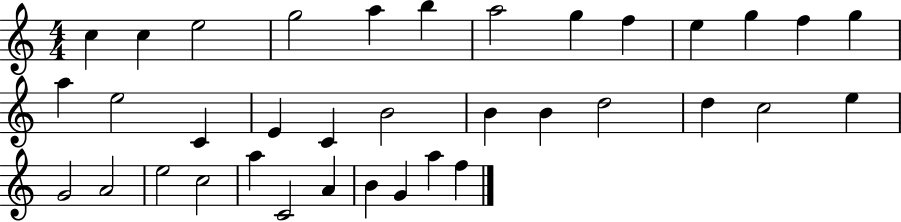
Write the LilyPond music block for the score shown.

{
  \clef treble
  \numericTimeSignature
  \time 4/4
  \key c \major
  c''4 c''4 e''2 | g''2 a''4 b''4 | a''2 g''4 f''4 | e''4 g''4 f''4 g''4 | \break a''4 e''2 c'4 | e'4 c'4 b'2 | b'4 b'4 d''2 | d''4 c''2 e''4 | \break g'2 a'2 | e''2 c''2 | a''4 c'2 a'4 | b'4 g'4 a''4 f''4 | \break \bar "|."
}